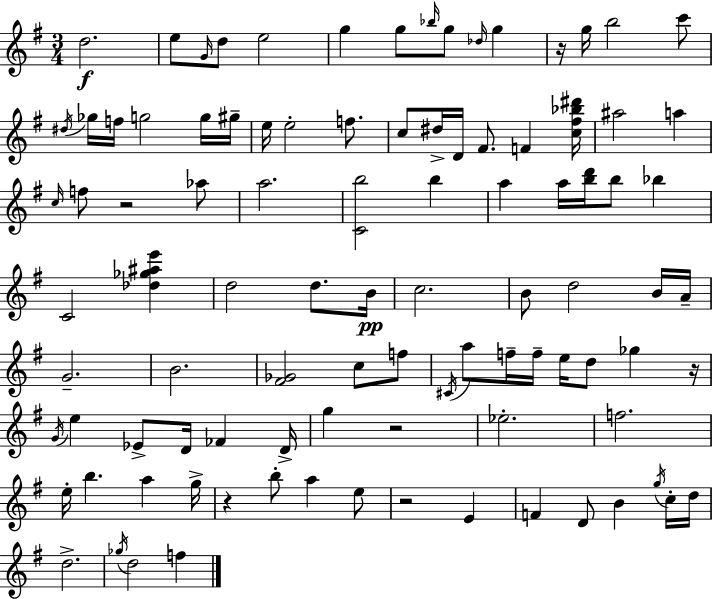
X:1
T:
M:3/4
L:1/8
K:Em
!f!d6 | e {G/2} d e4 | g2 g {_b/2} g {_d/2} g2 | z/2 g/2 b4 c' |
{/^d/2} _g/2 =f/2 =g4 =g/2 !tenuto!^g/2 | e/2 .e4 =f3/2 | c !accent!^d/2 =D/2 F3/2 =F2 [c^f_b^d']/2 | ^a4 =a2 |
{c/2} =f z4 _a | a6 | [Cb]4 b2 | a2 a/2 [bd']/2 b _b2 |
C4 [_d_g^ae']2 | d4 d3/2 !pp!B/2 | c6 | B d4 B/2 !tenuto!A/2 |
!tenuto!G6 | B6 | [F_G]4 c =f | {/^C/2} a !tenuto!=f/2 !tenuto!=f/2 e/2 d _g2 z/2 |
{/G/2} e2 !accent!_E D/2 _F2 !accent!D/2 | g2 z4 | ._e6 | =f6 |
.e/2 b3 a2 !accent!g/2 | z2 .b a2 e | z4 E2 | =F2 D B2 {/g/2} .c/2 d/2 |
!accent!d6 | {/_g/2} d4 =f2 |]